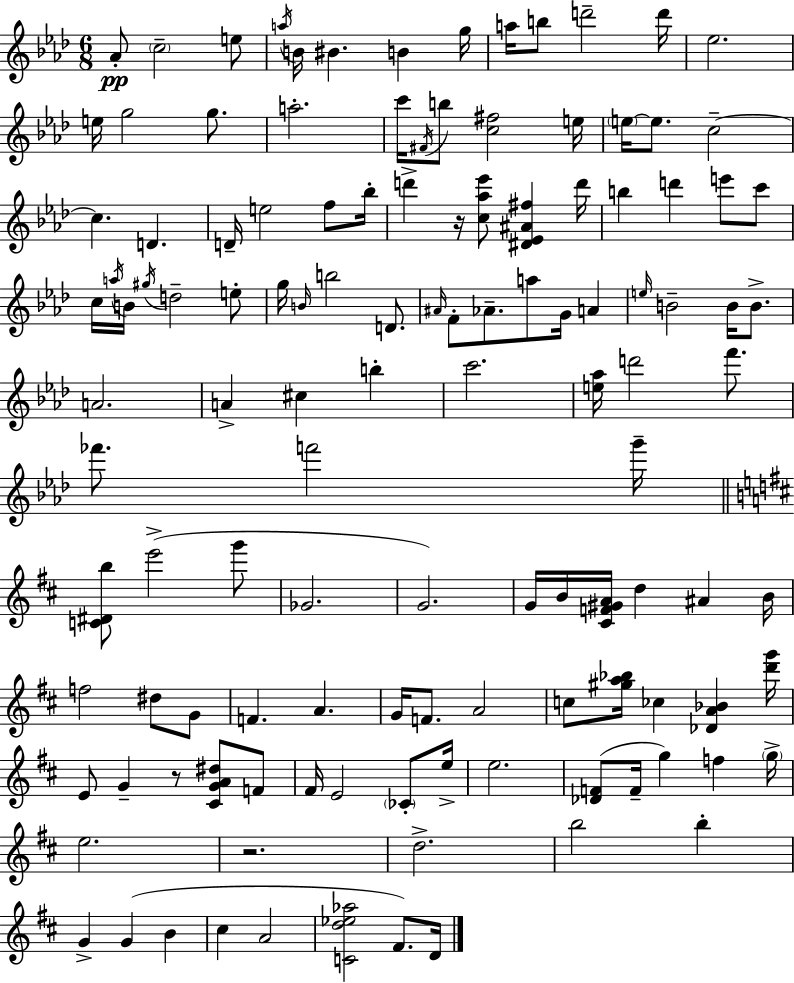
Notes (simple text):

Ab4/e C5/h E5/e {A5/s} B4/s B#4/q. B4/q G5/s A5/s B5/e D6/h D6/s Eb5/h. E5/s G5/h G5/e. A5/h. C6/s {F#4/s} B5/e [C5,F#5]/h E5/s E5/s E5/e. C5/h C5/q. D4/q. D4/s E5/h F5/e Bb5/s D6/q R/s [C5,Ab5,Eb6]/e [D#4,Eb4,A#4,F#5]/q D6/s B5/q D6/q E6/e C6/e C5/s {A5/s} B4/s {G#5/s} D5/h E5/e G5/s {B4/s} B5/h D4/e. {A#4/s} F4/e Ab4/e. A5/e G4/s A4/q {E5/s} B4/h B4/s B4/e. A4/h. A4/q C#5/q B5/q C6/h. [E5,Ab5]/s D6/h F6/e. Fb6/e. F6/h G6/s [C4,D#4,B5]/e E6/h G6/e Gb4/h. G4/h. G4/s B4/s [C#4,F4,G#4,A4]/s D5/q A#4/q B4/s F5/h D#5/e G4/e F4/q. A4/q. G4/s F4/e. A4/h C5/e [G#5,A5,Bb5]/s Cb5/q [Db4,A4,Bb4]/q [D6,G6]/s E4/e G4/q R/e [C#4,G4,A4,D#5]/e F4/e F#4/s E4/h Cb4/e E5/s E5/h. [Db4,F4]/e F4/s G5/q F5/q G5/s E5/h. R/h. D5/h. B5/h B5/q G4/q G4/q B4/q C#5/q A4/h [C4,D5,Eb5,Ab5]/h F#4/e. D4/s